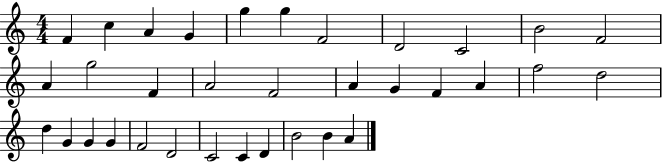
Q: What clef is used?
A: treble